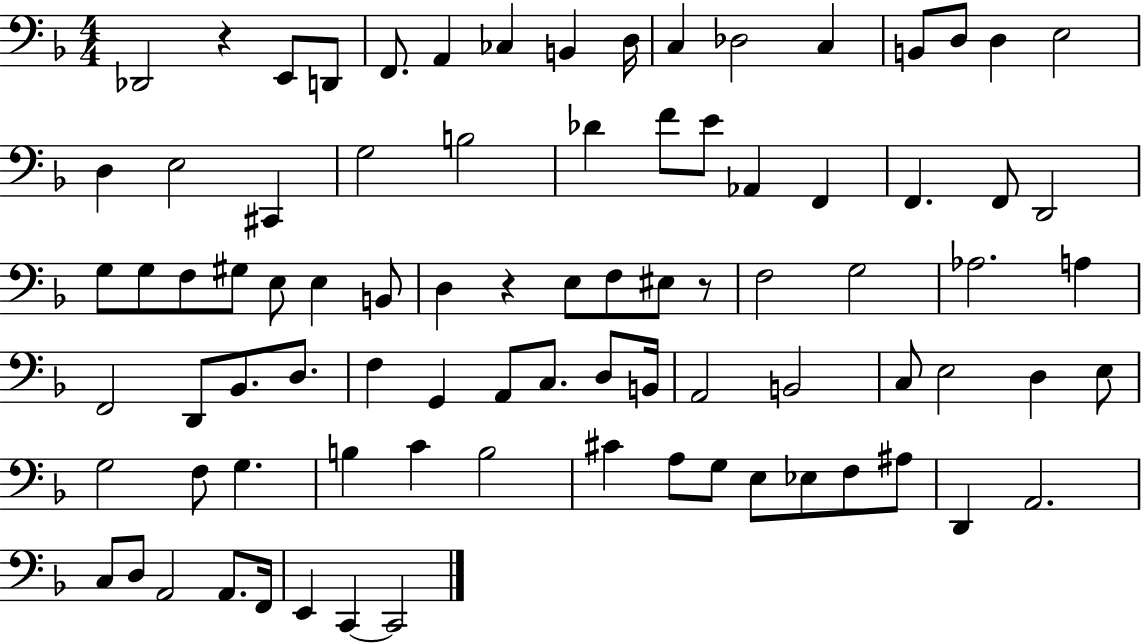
X:1
T:
M:4/4
L:1/8
K:F clef=bass
_D,,4 z2 E,, =D,, | F,,3/2 A,,2 _C,2 =B,,2 D,/2 | C,2 _D,4 C,2 | =B,, D, D,2 E,4 |
D,2 E,4 ^C,,2 | G,4 =B,4 | _D2 F E _A,,2 F,,2 | F,,3 F,, D,,4 |
G, G, F, ^G, E, E,2 =B,, | D,2 z2 E, F, ^E, z | F,4 G,4 | _A,6 =A,2 |
F,,4 D,, B,,3/2 D,3/2 | F,2 G,,2 A,, C,3/2 D, =B,,/2 | A,,4 =B,,4 | C, E,4 D,2 E, |
G,4 F, G,3 | =B,2 C2 =B,4 | ^C2 A, G, E, _E, F, ^A, | D,,2 A,,6 |
C, D, A,,4 A,,3/2 F,,/2 | E,,2 C,,2- C,,4 |]